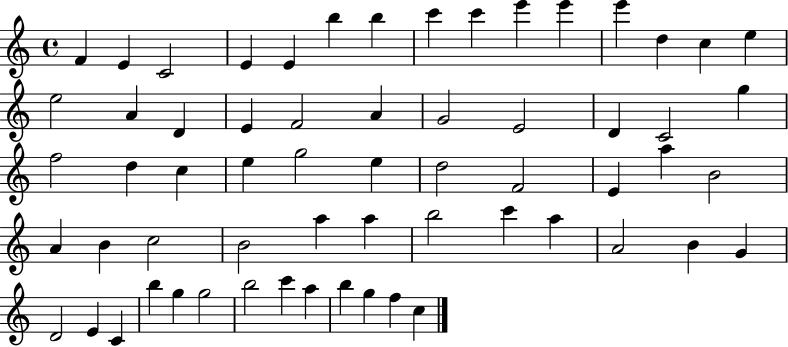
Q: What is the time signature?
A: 4/4